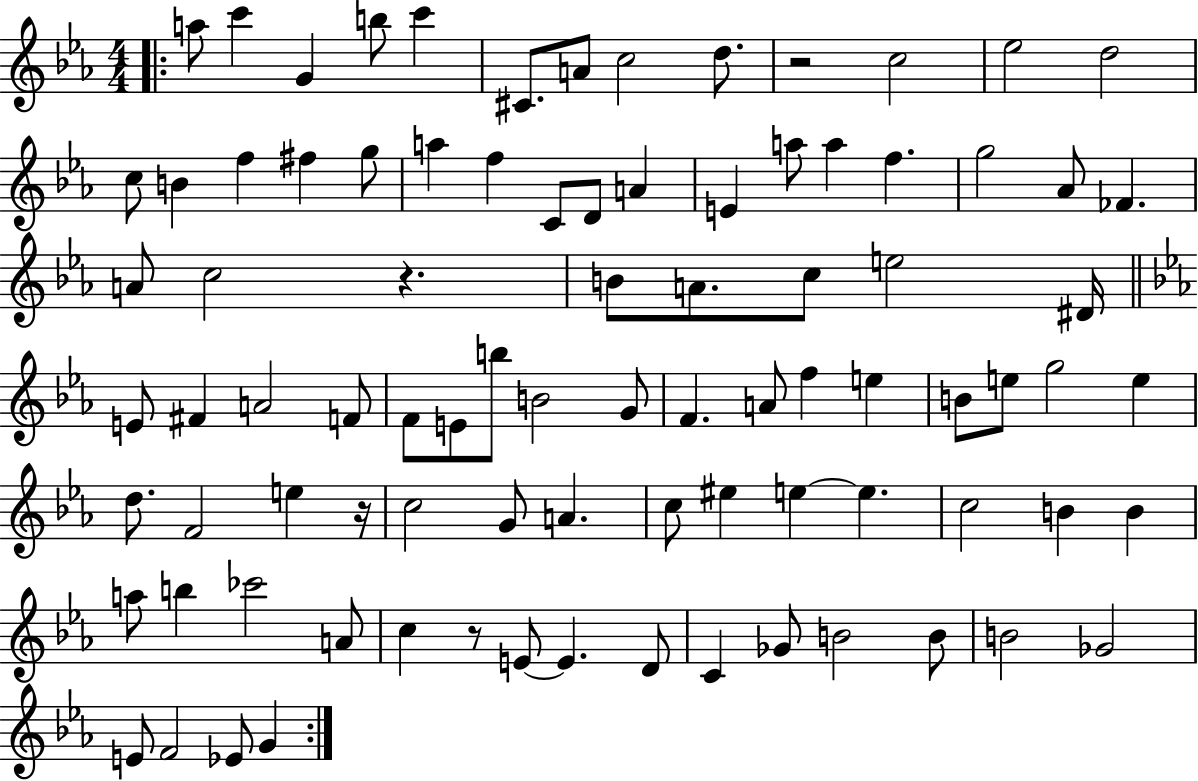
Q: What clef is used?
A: treble